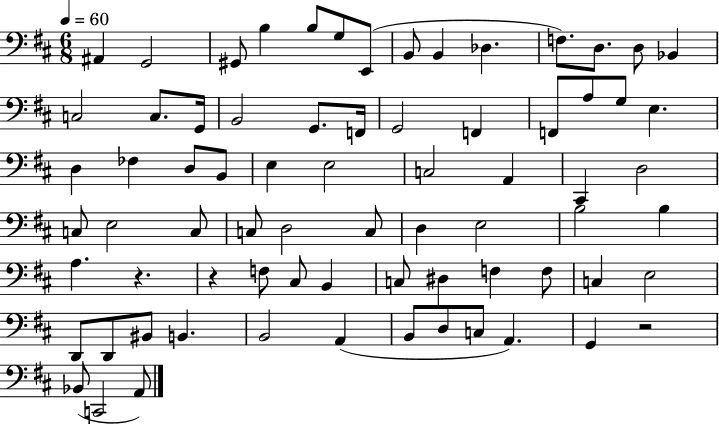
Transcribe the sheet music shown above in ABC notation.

X:1
T:
M:6/8
L:1/8
Q:1/4=60
K:D clef=bass
^A,,2 G,,4 | ^G,, B,2 B, =G, (E,, | B,, B,,2 _D,3 | =F,3/2) D,3/2 D, _B,,2 |
=C,4 =C,3/2 G,,/2 | B,,4 G,,3/2 =F,,/2 | G,,4 =F,,2 | =F,, A, G, E,3 |
D,2 _F,2 D, B,, | E,2 E,4 | =C,4 A,,2 | C,,2 D,4 |
=C, E,4 =C, | =C, D,4 =C, | D,2 E,4 | B,4 B,2 |
A,3 z3 | z2 =F, C, B,,2 | =C, ^D,2 =F,2 =F, | =C,2 E,4 |
D,, D,, ^B,, =B,,3 | B,,4 (A,,2 | B,, D, =C, A,,3) | G,,2 z4 |
(_B,, =C,,4 A,,) |]